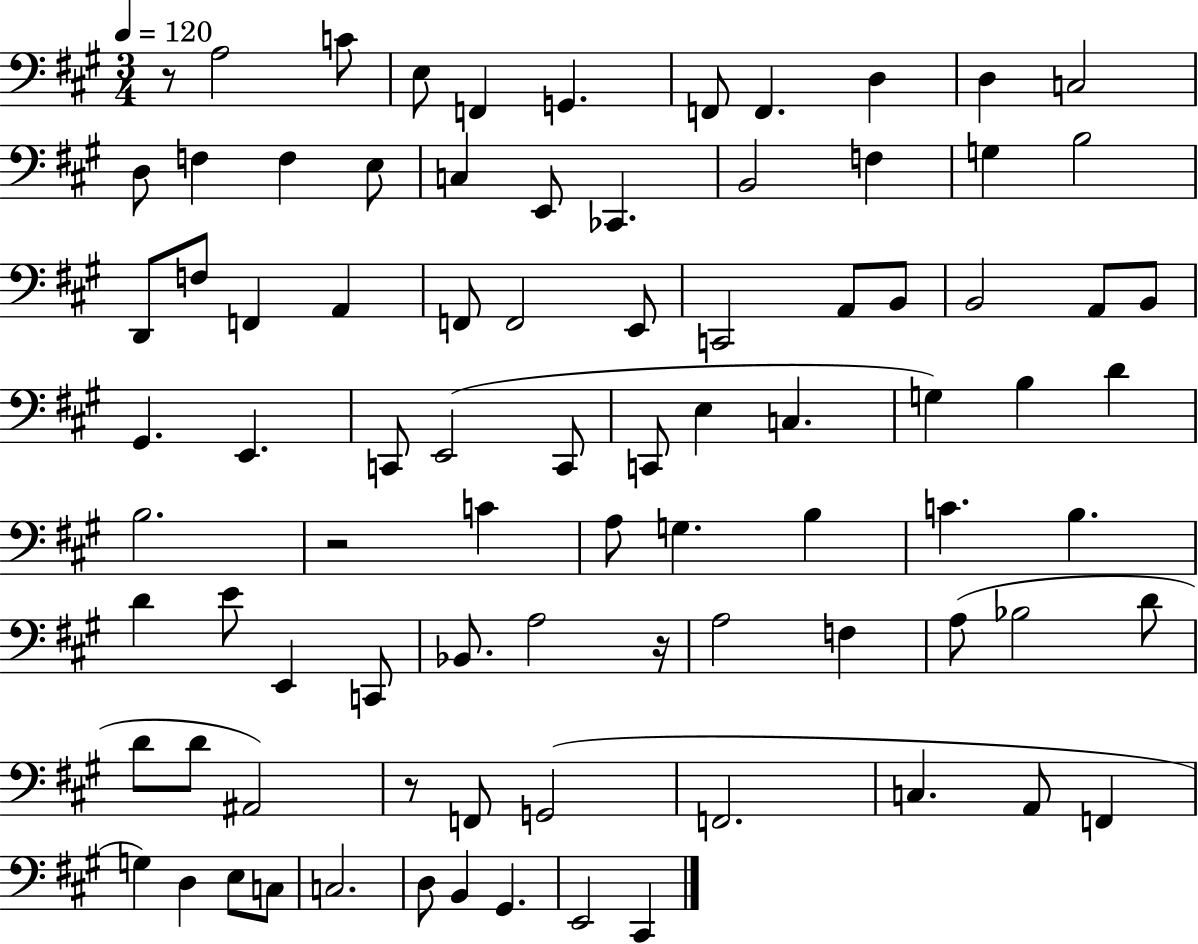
{
  \clef bass
  \numericTimeSignature
  \time 3/4
  \key a \major
  \tempo 4 = 120
  r8 a2 c'8 | e8 f,4 g,4. | f,8 f,4. d4 | d4 c2 | \break d8 f4 f4 e8 | c4 e,8 ces,4. | b,2 f4 | g4 b2 | \break d,8 f8 f,4 a,4 | f,8 f,2 e,8 | c,2 a,8 b,8 | b,2 a,8 b,8 | \break gis,4. e,4. | c,8 e,2( c,8 | c,8 e4 c4. | g4) b4 d'4 | \break b2. | r2 c'4 | a8 g4. b4 | c'4. b4. | \break d'4 e'8 e,4 c,8 | bes,8. a2 r16 | a2 f4 | a8( bes2 d'8 | \break d'8 d'8 ais,2) | r8 f,8 g,2( | f,2. | c4. a,8 f,4 | \break g4) d4 e8 c8 | c2. | d8 b,4 gis,4. | e,2 cis,4 | \break \bar "|."
}